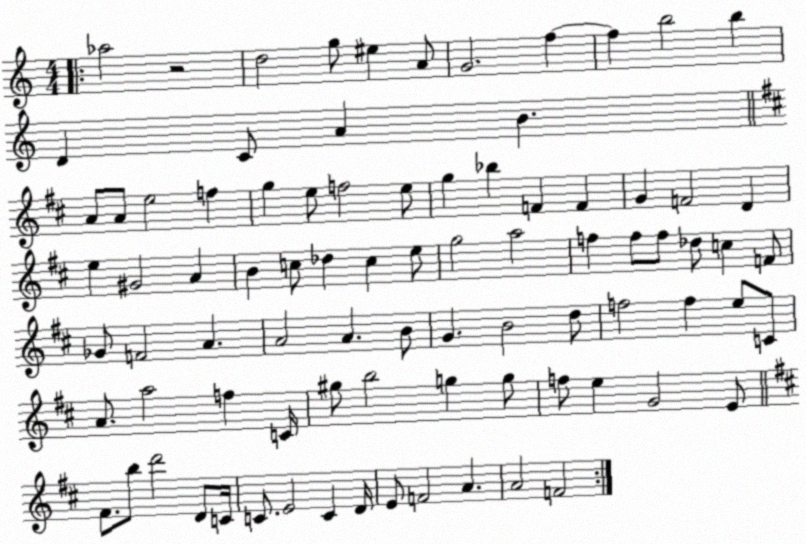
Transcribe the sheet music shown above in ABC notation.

X:1
T:
M:4/4
L:1/8
K:C
|: _a4 z4 | d4 g ^e2 A | G6 f2- | f2 b4 b2 |
D2 C A2 B3 ||
K:D
A A e4 =f2 | g2 e =f4 e | g2 _b2 =F2 =F2 | G2 =F4 D2 |
e2 ^G4 A2 | B2 =c _d2 =c2 e | g4 a4 | =f2 =f =f _d =c2 =F |
_G =F4 A3 | A4 A3 B | G3 B4 d | =f4 =f2 e =C |
A3/2 a4 =f2 =C/2 | ^g b4 =g2 =g | =f e2 G4 E ||
K:D
F3/2 b d'4 D =C/2 | =C3/2 E4 =C2 D/2 | E =F4 A3 | A4 =F4 :|